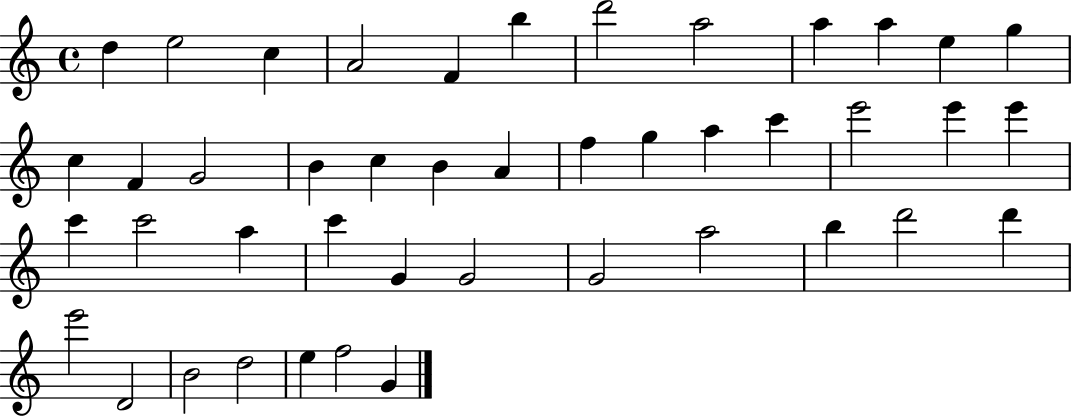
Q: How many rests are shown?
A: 0